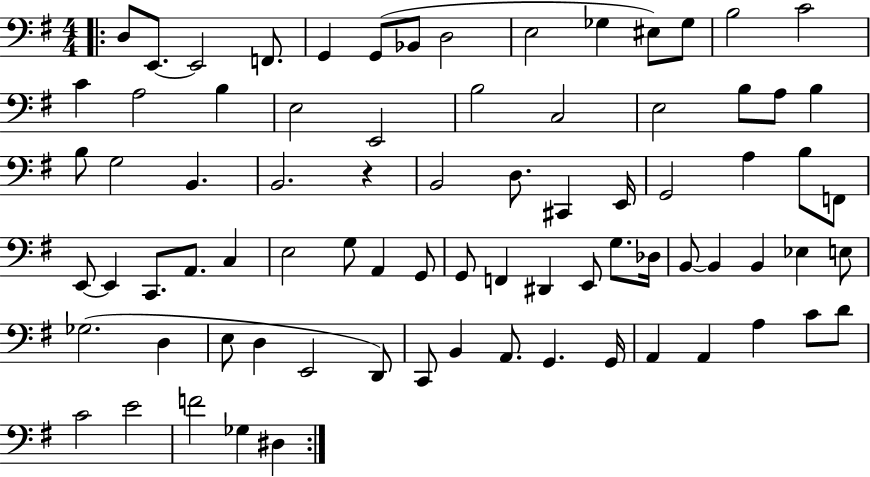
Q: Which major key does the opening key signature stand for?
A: G major